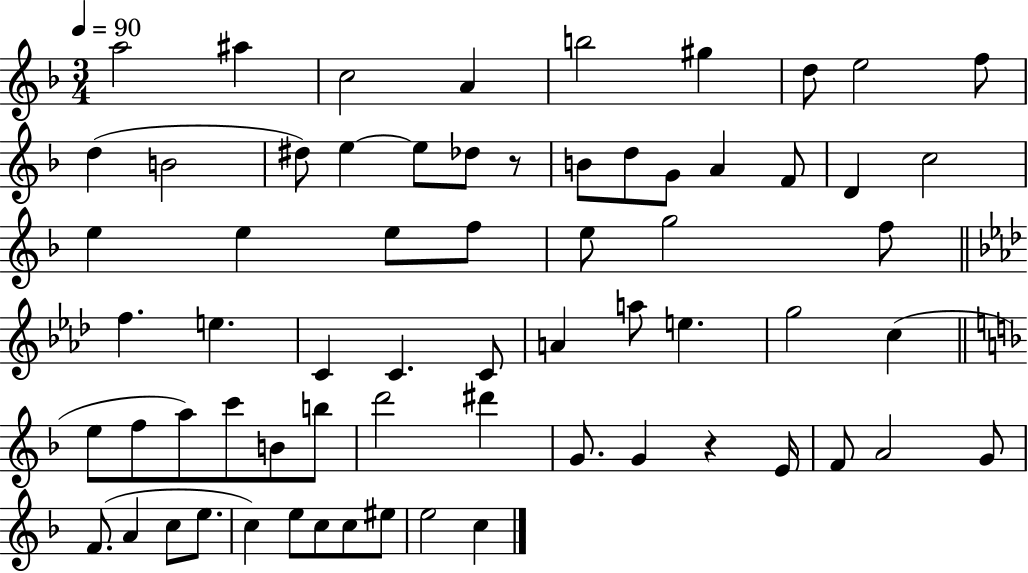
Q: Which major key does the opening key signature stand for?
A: F major